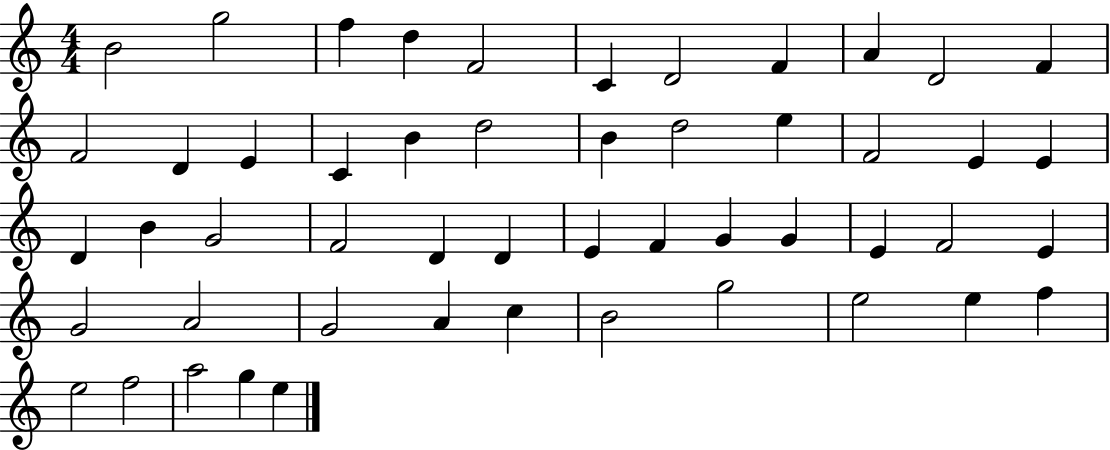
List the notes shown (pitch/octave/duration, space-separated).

B4/h G5/h F5/q D5/q F4/h C4/q D4/h F4/q A4/q D4/h F4/q F4/h D4/q E4/q C4/q B4/q D5/h B4/q D5/h E5/q F4/h E4/q E4/q D4/q B4/q G4/h F4/h D4/q D4/q E4/q F4/q G4/q G4/q E4/q F4/h E4/q G4/h A4/h G4/h A4/q C5/q B4/h G5/h E5/h E5/q F5/q E5/h F5/h A5/h G5/q E5/q